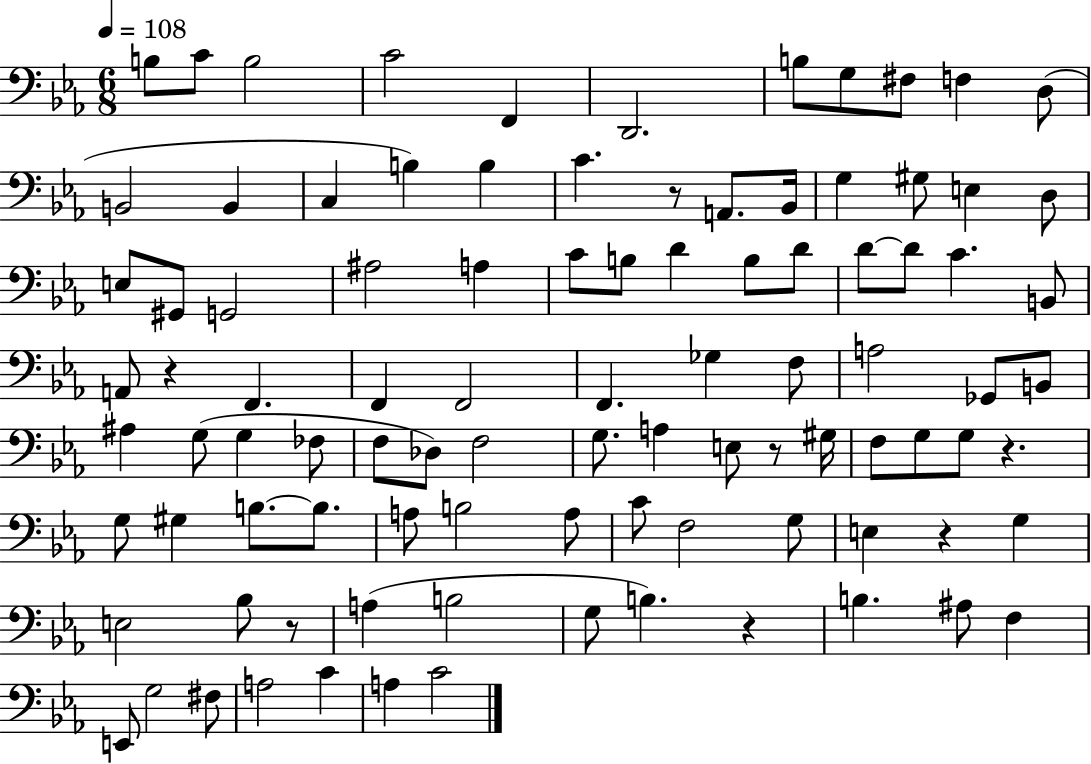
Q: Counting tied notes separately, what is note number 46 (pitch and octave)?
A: Gb2